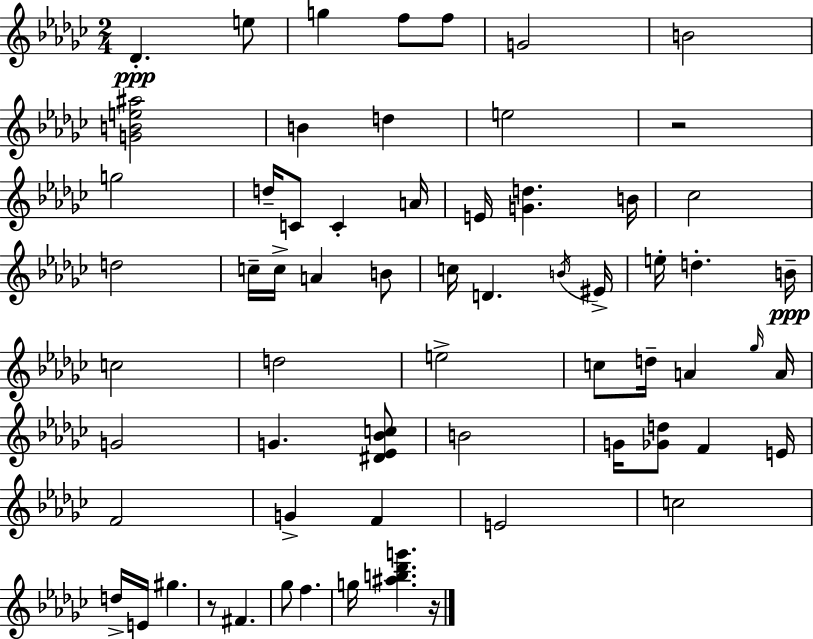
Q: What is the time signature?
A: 2/4